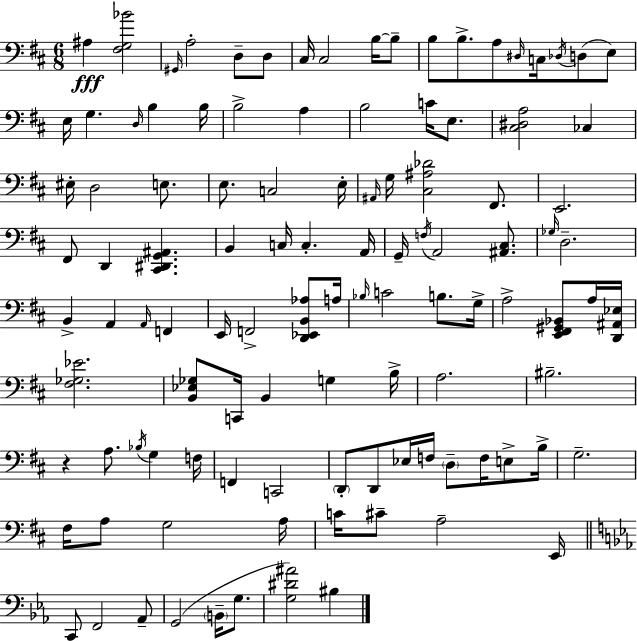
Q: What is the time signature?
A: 6/8